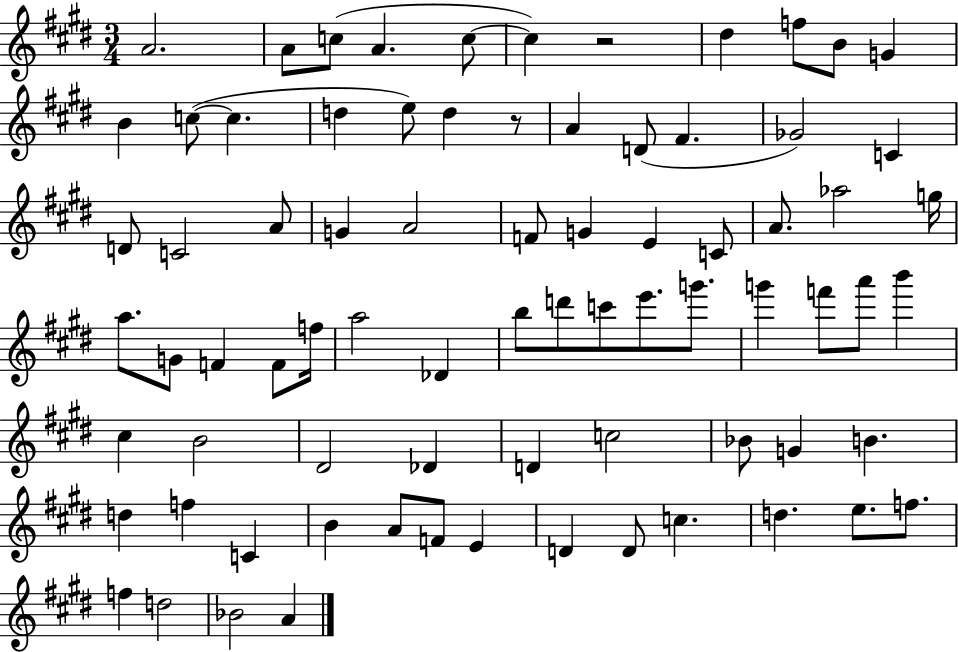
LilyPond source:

{
  \clef treble
  \numericTimeSignature
  \time 3/4
  \key e \major
  a'2. | a'8 c''8( a'4. c''8~ | c''4) r2 | dis''4 f''8 b'8 g'4 | \break b'4 c''8~( c''4. | d''4 e''8) d''4 r8 | a'4 d'8( fis'4. | ges'2) c'4 | \break d'8 c'2 a'8 | g'4 a'2 | f'8 g'4 e'4 c'8 | a'8. aes''2 g''16 | \break a''8. g'8 f'4 f'8 f''16 | a''2 des'4 | b''8 d'''8 c'''8 e'''8. g'''8. | g'''4 f'''8 a'''8 b'''4 | \break cis''4 b'2 | dis'2 des'4 | d'4 c''2 | bes'8 g'4 b'4. | \break d''4 f''4 c'4 | b'4 a'8 f'8 e'4 | d'4 d'8 c''4. | d''4. e''8. f''8. | \break f''4 d''2 | bes'2 a'4 | \bar "|."
}